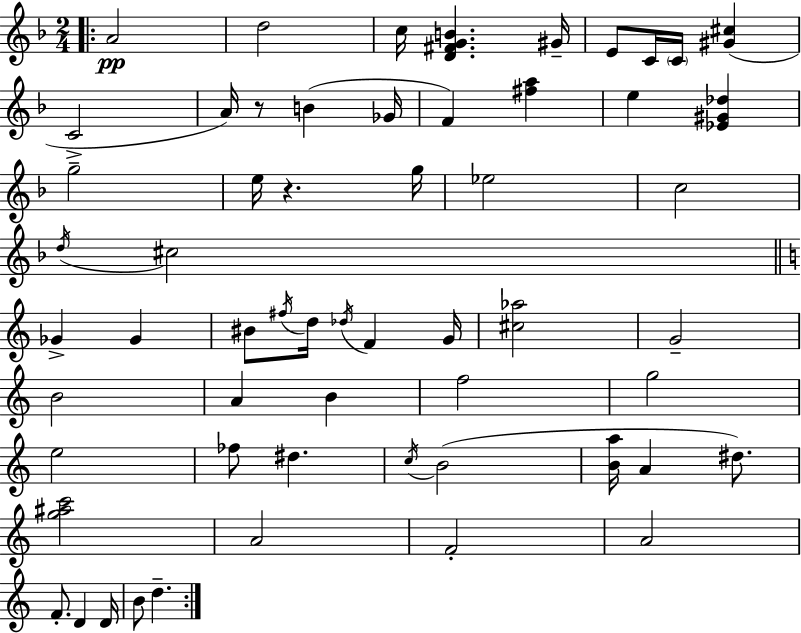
A4/h D5/h C5/s [D4,F#4,G4,B4]/q. G#4/s E4/e C4/s C4/s [G#4,C#5]/q C4/h A4/s R/e B4/q Gb4/s F4/q [F#5,A5]/q E5/q [Eb4,G#4,Db5]/q G5/h E5/s R/q. G5/s Eb5/h C5/h {D5/s} C#5/h Gb4/q Gb4/q B#4/e {F#5/s} D5/s {Db5/s} F4/q G4/s [C#5,Ab5]/h G4/h B4/h A4/q B4/q F5/h G5/h E5/h Fb5/e D#5/q. {C5/s} B4/h [B4,A5]/s A4/q D#5/e. [G5,A#5,C6]/h A4/h F4/h A4/h F4/e. D4/q D4/s B4/e D5/q.